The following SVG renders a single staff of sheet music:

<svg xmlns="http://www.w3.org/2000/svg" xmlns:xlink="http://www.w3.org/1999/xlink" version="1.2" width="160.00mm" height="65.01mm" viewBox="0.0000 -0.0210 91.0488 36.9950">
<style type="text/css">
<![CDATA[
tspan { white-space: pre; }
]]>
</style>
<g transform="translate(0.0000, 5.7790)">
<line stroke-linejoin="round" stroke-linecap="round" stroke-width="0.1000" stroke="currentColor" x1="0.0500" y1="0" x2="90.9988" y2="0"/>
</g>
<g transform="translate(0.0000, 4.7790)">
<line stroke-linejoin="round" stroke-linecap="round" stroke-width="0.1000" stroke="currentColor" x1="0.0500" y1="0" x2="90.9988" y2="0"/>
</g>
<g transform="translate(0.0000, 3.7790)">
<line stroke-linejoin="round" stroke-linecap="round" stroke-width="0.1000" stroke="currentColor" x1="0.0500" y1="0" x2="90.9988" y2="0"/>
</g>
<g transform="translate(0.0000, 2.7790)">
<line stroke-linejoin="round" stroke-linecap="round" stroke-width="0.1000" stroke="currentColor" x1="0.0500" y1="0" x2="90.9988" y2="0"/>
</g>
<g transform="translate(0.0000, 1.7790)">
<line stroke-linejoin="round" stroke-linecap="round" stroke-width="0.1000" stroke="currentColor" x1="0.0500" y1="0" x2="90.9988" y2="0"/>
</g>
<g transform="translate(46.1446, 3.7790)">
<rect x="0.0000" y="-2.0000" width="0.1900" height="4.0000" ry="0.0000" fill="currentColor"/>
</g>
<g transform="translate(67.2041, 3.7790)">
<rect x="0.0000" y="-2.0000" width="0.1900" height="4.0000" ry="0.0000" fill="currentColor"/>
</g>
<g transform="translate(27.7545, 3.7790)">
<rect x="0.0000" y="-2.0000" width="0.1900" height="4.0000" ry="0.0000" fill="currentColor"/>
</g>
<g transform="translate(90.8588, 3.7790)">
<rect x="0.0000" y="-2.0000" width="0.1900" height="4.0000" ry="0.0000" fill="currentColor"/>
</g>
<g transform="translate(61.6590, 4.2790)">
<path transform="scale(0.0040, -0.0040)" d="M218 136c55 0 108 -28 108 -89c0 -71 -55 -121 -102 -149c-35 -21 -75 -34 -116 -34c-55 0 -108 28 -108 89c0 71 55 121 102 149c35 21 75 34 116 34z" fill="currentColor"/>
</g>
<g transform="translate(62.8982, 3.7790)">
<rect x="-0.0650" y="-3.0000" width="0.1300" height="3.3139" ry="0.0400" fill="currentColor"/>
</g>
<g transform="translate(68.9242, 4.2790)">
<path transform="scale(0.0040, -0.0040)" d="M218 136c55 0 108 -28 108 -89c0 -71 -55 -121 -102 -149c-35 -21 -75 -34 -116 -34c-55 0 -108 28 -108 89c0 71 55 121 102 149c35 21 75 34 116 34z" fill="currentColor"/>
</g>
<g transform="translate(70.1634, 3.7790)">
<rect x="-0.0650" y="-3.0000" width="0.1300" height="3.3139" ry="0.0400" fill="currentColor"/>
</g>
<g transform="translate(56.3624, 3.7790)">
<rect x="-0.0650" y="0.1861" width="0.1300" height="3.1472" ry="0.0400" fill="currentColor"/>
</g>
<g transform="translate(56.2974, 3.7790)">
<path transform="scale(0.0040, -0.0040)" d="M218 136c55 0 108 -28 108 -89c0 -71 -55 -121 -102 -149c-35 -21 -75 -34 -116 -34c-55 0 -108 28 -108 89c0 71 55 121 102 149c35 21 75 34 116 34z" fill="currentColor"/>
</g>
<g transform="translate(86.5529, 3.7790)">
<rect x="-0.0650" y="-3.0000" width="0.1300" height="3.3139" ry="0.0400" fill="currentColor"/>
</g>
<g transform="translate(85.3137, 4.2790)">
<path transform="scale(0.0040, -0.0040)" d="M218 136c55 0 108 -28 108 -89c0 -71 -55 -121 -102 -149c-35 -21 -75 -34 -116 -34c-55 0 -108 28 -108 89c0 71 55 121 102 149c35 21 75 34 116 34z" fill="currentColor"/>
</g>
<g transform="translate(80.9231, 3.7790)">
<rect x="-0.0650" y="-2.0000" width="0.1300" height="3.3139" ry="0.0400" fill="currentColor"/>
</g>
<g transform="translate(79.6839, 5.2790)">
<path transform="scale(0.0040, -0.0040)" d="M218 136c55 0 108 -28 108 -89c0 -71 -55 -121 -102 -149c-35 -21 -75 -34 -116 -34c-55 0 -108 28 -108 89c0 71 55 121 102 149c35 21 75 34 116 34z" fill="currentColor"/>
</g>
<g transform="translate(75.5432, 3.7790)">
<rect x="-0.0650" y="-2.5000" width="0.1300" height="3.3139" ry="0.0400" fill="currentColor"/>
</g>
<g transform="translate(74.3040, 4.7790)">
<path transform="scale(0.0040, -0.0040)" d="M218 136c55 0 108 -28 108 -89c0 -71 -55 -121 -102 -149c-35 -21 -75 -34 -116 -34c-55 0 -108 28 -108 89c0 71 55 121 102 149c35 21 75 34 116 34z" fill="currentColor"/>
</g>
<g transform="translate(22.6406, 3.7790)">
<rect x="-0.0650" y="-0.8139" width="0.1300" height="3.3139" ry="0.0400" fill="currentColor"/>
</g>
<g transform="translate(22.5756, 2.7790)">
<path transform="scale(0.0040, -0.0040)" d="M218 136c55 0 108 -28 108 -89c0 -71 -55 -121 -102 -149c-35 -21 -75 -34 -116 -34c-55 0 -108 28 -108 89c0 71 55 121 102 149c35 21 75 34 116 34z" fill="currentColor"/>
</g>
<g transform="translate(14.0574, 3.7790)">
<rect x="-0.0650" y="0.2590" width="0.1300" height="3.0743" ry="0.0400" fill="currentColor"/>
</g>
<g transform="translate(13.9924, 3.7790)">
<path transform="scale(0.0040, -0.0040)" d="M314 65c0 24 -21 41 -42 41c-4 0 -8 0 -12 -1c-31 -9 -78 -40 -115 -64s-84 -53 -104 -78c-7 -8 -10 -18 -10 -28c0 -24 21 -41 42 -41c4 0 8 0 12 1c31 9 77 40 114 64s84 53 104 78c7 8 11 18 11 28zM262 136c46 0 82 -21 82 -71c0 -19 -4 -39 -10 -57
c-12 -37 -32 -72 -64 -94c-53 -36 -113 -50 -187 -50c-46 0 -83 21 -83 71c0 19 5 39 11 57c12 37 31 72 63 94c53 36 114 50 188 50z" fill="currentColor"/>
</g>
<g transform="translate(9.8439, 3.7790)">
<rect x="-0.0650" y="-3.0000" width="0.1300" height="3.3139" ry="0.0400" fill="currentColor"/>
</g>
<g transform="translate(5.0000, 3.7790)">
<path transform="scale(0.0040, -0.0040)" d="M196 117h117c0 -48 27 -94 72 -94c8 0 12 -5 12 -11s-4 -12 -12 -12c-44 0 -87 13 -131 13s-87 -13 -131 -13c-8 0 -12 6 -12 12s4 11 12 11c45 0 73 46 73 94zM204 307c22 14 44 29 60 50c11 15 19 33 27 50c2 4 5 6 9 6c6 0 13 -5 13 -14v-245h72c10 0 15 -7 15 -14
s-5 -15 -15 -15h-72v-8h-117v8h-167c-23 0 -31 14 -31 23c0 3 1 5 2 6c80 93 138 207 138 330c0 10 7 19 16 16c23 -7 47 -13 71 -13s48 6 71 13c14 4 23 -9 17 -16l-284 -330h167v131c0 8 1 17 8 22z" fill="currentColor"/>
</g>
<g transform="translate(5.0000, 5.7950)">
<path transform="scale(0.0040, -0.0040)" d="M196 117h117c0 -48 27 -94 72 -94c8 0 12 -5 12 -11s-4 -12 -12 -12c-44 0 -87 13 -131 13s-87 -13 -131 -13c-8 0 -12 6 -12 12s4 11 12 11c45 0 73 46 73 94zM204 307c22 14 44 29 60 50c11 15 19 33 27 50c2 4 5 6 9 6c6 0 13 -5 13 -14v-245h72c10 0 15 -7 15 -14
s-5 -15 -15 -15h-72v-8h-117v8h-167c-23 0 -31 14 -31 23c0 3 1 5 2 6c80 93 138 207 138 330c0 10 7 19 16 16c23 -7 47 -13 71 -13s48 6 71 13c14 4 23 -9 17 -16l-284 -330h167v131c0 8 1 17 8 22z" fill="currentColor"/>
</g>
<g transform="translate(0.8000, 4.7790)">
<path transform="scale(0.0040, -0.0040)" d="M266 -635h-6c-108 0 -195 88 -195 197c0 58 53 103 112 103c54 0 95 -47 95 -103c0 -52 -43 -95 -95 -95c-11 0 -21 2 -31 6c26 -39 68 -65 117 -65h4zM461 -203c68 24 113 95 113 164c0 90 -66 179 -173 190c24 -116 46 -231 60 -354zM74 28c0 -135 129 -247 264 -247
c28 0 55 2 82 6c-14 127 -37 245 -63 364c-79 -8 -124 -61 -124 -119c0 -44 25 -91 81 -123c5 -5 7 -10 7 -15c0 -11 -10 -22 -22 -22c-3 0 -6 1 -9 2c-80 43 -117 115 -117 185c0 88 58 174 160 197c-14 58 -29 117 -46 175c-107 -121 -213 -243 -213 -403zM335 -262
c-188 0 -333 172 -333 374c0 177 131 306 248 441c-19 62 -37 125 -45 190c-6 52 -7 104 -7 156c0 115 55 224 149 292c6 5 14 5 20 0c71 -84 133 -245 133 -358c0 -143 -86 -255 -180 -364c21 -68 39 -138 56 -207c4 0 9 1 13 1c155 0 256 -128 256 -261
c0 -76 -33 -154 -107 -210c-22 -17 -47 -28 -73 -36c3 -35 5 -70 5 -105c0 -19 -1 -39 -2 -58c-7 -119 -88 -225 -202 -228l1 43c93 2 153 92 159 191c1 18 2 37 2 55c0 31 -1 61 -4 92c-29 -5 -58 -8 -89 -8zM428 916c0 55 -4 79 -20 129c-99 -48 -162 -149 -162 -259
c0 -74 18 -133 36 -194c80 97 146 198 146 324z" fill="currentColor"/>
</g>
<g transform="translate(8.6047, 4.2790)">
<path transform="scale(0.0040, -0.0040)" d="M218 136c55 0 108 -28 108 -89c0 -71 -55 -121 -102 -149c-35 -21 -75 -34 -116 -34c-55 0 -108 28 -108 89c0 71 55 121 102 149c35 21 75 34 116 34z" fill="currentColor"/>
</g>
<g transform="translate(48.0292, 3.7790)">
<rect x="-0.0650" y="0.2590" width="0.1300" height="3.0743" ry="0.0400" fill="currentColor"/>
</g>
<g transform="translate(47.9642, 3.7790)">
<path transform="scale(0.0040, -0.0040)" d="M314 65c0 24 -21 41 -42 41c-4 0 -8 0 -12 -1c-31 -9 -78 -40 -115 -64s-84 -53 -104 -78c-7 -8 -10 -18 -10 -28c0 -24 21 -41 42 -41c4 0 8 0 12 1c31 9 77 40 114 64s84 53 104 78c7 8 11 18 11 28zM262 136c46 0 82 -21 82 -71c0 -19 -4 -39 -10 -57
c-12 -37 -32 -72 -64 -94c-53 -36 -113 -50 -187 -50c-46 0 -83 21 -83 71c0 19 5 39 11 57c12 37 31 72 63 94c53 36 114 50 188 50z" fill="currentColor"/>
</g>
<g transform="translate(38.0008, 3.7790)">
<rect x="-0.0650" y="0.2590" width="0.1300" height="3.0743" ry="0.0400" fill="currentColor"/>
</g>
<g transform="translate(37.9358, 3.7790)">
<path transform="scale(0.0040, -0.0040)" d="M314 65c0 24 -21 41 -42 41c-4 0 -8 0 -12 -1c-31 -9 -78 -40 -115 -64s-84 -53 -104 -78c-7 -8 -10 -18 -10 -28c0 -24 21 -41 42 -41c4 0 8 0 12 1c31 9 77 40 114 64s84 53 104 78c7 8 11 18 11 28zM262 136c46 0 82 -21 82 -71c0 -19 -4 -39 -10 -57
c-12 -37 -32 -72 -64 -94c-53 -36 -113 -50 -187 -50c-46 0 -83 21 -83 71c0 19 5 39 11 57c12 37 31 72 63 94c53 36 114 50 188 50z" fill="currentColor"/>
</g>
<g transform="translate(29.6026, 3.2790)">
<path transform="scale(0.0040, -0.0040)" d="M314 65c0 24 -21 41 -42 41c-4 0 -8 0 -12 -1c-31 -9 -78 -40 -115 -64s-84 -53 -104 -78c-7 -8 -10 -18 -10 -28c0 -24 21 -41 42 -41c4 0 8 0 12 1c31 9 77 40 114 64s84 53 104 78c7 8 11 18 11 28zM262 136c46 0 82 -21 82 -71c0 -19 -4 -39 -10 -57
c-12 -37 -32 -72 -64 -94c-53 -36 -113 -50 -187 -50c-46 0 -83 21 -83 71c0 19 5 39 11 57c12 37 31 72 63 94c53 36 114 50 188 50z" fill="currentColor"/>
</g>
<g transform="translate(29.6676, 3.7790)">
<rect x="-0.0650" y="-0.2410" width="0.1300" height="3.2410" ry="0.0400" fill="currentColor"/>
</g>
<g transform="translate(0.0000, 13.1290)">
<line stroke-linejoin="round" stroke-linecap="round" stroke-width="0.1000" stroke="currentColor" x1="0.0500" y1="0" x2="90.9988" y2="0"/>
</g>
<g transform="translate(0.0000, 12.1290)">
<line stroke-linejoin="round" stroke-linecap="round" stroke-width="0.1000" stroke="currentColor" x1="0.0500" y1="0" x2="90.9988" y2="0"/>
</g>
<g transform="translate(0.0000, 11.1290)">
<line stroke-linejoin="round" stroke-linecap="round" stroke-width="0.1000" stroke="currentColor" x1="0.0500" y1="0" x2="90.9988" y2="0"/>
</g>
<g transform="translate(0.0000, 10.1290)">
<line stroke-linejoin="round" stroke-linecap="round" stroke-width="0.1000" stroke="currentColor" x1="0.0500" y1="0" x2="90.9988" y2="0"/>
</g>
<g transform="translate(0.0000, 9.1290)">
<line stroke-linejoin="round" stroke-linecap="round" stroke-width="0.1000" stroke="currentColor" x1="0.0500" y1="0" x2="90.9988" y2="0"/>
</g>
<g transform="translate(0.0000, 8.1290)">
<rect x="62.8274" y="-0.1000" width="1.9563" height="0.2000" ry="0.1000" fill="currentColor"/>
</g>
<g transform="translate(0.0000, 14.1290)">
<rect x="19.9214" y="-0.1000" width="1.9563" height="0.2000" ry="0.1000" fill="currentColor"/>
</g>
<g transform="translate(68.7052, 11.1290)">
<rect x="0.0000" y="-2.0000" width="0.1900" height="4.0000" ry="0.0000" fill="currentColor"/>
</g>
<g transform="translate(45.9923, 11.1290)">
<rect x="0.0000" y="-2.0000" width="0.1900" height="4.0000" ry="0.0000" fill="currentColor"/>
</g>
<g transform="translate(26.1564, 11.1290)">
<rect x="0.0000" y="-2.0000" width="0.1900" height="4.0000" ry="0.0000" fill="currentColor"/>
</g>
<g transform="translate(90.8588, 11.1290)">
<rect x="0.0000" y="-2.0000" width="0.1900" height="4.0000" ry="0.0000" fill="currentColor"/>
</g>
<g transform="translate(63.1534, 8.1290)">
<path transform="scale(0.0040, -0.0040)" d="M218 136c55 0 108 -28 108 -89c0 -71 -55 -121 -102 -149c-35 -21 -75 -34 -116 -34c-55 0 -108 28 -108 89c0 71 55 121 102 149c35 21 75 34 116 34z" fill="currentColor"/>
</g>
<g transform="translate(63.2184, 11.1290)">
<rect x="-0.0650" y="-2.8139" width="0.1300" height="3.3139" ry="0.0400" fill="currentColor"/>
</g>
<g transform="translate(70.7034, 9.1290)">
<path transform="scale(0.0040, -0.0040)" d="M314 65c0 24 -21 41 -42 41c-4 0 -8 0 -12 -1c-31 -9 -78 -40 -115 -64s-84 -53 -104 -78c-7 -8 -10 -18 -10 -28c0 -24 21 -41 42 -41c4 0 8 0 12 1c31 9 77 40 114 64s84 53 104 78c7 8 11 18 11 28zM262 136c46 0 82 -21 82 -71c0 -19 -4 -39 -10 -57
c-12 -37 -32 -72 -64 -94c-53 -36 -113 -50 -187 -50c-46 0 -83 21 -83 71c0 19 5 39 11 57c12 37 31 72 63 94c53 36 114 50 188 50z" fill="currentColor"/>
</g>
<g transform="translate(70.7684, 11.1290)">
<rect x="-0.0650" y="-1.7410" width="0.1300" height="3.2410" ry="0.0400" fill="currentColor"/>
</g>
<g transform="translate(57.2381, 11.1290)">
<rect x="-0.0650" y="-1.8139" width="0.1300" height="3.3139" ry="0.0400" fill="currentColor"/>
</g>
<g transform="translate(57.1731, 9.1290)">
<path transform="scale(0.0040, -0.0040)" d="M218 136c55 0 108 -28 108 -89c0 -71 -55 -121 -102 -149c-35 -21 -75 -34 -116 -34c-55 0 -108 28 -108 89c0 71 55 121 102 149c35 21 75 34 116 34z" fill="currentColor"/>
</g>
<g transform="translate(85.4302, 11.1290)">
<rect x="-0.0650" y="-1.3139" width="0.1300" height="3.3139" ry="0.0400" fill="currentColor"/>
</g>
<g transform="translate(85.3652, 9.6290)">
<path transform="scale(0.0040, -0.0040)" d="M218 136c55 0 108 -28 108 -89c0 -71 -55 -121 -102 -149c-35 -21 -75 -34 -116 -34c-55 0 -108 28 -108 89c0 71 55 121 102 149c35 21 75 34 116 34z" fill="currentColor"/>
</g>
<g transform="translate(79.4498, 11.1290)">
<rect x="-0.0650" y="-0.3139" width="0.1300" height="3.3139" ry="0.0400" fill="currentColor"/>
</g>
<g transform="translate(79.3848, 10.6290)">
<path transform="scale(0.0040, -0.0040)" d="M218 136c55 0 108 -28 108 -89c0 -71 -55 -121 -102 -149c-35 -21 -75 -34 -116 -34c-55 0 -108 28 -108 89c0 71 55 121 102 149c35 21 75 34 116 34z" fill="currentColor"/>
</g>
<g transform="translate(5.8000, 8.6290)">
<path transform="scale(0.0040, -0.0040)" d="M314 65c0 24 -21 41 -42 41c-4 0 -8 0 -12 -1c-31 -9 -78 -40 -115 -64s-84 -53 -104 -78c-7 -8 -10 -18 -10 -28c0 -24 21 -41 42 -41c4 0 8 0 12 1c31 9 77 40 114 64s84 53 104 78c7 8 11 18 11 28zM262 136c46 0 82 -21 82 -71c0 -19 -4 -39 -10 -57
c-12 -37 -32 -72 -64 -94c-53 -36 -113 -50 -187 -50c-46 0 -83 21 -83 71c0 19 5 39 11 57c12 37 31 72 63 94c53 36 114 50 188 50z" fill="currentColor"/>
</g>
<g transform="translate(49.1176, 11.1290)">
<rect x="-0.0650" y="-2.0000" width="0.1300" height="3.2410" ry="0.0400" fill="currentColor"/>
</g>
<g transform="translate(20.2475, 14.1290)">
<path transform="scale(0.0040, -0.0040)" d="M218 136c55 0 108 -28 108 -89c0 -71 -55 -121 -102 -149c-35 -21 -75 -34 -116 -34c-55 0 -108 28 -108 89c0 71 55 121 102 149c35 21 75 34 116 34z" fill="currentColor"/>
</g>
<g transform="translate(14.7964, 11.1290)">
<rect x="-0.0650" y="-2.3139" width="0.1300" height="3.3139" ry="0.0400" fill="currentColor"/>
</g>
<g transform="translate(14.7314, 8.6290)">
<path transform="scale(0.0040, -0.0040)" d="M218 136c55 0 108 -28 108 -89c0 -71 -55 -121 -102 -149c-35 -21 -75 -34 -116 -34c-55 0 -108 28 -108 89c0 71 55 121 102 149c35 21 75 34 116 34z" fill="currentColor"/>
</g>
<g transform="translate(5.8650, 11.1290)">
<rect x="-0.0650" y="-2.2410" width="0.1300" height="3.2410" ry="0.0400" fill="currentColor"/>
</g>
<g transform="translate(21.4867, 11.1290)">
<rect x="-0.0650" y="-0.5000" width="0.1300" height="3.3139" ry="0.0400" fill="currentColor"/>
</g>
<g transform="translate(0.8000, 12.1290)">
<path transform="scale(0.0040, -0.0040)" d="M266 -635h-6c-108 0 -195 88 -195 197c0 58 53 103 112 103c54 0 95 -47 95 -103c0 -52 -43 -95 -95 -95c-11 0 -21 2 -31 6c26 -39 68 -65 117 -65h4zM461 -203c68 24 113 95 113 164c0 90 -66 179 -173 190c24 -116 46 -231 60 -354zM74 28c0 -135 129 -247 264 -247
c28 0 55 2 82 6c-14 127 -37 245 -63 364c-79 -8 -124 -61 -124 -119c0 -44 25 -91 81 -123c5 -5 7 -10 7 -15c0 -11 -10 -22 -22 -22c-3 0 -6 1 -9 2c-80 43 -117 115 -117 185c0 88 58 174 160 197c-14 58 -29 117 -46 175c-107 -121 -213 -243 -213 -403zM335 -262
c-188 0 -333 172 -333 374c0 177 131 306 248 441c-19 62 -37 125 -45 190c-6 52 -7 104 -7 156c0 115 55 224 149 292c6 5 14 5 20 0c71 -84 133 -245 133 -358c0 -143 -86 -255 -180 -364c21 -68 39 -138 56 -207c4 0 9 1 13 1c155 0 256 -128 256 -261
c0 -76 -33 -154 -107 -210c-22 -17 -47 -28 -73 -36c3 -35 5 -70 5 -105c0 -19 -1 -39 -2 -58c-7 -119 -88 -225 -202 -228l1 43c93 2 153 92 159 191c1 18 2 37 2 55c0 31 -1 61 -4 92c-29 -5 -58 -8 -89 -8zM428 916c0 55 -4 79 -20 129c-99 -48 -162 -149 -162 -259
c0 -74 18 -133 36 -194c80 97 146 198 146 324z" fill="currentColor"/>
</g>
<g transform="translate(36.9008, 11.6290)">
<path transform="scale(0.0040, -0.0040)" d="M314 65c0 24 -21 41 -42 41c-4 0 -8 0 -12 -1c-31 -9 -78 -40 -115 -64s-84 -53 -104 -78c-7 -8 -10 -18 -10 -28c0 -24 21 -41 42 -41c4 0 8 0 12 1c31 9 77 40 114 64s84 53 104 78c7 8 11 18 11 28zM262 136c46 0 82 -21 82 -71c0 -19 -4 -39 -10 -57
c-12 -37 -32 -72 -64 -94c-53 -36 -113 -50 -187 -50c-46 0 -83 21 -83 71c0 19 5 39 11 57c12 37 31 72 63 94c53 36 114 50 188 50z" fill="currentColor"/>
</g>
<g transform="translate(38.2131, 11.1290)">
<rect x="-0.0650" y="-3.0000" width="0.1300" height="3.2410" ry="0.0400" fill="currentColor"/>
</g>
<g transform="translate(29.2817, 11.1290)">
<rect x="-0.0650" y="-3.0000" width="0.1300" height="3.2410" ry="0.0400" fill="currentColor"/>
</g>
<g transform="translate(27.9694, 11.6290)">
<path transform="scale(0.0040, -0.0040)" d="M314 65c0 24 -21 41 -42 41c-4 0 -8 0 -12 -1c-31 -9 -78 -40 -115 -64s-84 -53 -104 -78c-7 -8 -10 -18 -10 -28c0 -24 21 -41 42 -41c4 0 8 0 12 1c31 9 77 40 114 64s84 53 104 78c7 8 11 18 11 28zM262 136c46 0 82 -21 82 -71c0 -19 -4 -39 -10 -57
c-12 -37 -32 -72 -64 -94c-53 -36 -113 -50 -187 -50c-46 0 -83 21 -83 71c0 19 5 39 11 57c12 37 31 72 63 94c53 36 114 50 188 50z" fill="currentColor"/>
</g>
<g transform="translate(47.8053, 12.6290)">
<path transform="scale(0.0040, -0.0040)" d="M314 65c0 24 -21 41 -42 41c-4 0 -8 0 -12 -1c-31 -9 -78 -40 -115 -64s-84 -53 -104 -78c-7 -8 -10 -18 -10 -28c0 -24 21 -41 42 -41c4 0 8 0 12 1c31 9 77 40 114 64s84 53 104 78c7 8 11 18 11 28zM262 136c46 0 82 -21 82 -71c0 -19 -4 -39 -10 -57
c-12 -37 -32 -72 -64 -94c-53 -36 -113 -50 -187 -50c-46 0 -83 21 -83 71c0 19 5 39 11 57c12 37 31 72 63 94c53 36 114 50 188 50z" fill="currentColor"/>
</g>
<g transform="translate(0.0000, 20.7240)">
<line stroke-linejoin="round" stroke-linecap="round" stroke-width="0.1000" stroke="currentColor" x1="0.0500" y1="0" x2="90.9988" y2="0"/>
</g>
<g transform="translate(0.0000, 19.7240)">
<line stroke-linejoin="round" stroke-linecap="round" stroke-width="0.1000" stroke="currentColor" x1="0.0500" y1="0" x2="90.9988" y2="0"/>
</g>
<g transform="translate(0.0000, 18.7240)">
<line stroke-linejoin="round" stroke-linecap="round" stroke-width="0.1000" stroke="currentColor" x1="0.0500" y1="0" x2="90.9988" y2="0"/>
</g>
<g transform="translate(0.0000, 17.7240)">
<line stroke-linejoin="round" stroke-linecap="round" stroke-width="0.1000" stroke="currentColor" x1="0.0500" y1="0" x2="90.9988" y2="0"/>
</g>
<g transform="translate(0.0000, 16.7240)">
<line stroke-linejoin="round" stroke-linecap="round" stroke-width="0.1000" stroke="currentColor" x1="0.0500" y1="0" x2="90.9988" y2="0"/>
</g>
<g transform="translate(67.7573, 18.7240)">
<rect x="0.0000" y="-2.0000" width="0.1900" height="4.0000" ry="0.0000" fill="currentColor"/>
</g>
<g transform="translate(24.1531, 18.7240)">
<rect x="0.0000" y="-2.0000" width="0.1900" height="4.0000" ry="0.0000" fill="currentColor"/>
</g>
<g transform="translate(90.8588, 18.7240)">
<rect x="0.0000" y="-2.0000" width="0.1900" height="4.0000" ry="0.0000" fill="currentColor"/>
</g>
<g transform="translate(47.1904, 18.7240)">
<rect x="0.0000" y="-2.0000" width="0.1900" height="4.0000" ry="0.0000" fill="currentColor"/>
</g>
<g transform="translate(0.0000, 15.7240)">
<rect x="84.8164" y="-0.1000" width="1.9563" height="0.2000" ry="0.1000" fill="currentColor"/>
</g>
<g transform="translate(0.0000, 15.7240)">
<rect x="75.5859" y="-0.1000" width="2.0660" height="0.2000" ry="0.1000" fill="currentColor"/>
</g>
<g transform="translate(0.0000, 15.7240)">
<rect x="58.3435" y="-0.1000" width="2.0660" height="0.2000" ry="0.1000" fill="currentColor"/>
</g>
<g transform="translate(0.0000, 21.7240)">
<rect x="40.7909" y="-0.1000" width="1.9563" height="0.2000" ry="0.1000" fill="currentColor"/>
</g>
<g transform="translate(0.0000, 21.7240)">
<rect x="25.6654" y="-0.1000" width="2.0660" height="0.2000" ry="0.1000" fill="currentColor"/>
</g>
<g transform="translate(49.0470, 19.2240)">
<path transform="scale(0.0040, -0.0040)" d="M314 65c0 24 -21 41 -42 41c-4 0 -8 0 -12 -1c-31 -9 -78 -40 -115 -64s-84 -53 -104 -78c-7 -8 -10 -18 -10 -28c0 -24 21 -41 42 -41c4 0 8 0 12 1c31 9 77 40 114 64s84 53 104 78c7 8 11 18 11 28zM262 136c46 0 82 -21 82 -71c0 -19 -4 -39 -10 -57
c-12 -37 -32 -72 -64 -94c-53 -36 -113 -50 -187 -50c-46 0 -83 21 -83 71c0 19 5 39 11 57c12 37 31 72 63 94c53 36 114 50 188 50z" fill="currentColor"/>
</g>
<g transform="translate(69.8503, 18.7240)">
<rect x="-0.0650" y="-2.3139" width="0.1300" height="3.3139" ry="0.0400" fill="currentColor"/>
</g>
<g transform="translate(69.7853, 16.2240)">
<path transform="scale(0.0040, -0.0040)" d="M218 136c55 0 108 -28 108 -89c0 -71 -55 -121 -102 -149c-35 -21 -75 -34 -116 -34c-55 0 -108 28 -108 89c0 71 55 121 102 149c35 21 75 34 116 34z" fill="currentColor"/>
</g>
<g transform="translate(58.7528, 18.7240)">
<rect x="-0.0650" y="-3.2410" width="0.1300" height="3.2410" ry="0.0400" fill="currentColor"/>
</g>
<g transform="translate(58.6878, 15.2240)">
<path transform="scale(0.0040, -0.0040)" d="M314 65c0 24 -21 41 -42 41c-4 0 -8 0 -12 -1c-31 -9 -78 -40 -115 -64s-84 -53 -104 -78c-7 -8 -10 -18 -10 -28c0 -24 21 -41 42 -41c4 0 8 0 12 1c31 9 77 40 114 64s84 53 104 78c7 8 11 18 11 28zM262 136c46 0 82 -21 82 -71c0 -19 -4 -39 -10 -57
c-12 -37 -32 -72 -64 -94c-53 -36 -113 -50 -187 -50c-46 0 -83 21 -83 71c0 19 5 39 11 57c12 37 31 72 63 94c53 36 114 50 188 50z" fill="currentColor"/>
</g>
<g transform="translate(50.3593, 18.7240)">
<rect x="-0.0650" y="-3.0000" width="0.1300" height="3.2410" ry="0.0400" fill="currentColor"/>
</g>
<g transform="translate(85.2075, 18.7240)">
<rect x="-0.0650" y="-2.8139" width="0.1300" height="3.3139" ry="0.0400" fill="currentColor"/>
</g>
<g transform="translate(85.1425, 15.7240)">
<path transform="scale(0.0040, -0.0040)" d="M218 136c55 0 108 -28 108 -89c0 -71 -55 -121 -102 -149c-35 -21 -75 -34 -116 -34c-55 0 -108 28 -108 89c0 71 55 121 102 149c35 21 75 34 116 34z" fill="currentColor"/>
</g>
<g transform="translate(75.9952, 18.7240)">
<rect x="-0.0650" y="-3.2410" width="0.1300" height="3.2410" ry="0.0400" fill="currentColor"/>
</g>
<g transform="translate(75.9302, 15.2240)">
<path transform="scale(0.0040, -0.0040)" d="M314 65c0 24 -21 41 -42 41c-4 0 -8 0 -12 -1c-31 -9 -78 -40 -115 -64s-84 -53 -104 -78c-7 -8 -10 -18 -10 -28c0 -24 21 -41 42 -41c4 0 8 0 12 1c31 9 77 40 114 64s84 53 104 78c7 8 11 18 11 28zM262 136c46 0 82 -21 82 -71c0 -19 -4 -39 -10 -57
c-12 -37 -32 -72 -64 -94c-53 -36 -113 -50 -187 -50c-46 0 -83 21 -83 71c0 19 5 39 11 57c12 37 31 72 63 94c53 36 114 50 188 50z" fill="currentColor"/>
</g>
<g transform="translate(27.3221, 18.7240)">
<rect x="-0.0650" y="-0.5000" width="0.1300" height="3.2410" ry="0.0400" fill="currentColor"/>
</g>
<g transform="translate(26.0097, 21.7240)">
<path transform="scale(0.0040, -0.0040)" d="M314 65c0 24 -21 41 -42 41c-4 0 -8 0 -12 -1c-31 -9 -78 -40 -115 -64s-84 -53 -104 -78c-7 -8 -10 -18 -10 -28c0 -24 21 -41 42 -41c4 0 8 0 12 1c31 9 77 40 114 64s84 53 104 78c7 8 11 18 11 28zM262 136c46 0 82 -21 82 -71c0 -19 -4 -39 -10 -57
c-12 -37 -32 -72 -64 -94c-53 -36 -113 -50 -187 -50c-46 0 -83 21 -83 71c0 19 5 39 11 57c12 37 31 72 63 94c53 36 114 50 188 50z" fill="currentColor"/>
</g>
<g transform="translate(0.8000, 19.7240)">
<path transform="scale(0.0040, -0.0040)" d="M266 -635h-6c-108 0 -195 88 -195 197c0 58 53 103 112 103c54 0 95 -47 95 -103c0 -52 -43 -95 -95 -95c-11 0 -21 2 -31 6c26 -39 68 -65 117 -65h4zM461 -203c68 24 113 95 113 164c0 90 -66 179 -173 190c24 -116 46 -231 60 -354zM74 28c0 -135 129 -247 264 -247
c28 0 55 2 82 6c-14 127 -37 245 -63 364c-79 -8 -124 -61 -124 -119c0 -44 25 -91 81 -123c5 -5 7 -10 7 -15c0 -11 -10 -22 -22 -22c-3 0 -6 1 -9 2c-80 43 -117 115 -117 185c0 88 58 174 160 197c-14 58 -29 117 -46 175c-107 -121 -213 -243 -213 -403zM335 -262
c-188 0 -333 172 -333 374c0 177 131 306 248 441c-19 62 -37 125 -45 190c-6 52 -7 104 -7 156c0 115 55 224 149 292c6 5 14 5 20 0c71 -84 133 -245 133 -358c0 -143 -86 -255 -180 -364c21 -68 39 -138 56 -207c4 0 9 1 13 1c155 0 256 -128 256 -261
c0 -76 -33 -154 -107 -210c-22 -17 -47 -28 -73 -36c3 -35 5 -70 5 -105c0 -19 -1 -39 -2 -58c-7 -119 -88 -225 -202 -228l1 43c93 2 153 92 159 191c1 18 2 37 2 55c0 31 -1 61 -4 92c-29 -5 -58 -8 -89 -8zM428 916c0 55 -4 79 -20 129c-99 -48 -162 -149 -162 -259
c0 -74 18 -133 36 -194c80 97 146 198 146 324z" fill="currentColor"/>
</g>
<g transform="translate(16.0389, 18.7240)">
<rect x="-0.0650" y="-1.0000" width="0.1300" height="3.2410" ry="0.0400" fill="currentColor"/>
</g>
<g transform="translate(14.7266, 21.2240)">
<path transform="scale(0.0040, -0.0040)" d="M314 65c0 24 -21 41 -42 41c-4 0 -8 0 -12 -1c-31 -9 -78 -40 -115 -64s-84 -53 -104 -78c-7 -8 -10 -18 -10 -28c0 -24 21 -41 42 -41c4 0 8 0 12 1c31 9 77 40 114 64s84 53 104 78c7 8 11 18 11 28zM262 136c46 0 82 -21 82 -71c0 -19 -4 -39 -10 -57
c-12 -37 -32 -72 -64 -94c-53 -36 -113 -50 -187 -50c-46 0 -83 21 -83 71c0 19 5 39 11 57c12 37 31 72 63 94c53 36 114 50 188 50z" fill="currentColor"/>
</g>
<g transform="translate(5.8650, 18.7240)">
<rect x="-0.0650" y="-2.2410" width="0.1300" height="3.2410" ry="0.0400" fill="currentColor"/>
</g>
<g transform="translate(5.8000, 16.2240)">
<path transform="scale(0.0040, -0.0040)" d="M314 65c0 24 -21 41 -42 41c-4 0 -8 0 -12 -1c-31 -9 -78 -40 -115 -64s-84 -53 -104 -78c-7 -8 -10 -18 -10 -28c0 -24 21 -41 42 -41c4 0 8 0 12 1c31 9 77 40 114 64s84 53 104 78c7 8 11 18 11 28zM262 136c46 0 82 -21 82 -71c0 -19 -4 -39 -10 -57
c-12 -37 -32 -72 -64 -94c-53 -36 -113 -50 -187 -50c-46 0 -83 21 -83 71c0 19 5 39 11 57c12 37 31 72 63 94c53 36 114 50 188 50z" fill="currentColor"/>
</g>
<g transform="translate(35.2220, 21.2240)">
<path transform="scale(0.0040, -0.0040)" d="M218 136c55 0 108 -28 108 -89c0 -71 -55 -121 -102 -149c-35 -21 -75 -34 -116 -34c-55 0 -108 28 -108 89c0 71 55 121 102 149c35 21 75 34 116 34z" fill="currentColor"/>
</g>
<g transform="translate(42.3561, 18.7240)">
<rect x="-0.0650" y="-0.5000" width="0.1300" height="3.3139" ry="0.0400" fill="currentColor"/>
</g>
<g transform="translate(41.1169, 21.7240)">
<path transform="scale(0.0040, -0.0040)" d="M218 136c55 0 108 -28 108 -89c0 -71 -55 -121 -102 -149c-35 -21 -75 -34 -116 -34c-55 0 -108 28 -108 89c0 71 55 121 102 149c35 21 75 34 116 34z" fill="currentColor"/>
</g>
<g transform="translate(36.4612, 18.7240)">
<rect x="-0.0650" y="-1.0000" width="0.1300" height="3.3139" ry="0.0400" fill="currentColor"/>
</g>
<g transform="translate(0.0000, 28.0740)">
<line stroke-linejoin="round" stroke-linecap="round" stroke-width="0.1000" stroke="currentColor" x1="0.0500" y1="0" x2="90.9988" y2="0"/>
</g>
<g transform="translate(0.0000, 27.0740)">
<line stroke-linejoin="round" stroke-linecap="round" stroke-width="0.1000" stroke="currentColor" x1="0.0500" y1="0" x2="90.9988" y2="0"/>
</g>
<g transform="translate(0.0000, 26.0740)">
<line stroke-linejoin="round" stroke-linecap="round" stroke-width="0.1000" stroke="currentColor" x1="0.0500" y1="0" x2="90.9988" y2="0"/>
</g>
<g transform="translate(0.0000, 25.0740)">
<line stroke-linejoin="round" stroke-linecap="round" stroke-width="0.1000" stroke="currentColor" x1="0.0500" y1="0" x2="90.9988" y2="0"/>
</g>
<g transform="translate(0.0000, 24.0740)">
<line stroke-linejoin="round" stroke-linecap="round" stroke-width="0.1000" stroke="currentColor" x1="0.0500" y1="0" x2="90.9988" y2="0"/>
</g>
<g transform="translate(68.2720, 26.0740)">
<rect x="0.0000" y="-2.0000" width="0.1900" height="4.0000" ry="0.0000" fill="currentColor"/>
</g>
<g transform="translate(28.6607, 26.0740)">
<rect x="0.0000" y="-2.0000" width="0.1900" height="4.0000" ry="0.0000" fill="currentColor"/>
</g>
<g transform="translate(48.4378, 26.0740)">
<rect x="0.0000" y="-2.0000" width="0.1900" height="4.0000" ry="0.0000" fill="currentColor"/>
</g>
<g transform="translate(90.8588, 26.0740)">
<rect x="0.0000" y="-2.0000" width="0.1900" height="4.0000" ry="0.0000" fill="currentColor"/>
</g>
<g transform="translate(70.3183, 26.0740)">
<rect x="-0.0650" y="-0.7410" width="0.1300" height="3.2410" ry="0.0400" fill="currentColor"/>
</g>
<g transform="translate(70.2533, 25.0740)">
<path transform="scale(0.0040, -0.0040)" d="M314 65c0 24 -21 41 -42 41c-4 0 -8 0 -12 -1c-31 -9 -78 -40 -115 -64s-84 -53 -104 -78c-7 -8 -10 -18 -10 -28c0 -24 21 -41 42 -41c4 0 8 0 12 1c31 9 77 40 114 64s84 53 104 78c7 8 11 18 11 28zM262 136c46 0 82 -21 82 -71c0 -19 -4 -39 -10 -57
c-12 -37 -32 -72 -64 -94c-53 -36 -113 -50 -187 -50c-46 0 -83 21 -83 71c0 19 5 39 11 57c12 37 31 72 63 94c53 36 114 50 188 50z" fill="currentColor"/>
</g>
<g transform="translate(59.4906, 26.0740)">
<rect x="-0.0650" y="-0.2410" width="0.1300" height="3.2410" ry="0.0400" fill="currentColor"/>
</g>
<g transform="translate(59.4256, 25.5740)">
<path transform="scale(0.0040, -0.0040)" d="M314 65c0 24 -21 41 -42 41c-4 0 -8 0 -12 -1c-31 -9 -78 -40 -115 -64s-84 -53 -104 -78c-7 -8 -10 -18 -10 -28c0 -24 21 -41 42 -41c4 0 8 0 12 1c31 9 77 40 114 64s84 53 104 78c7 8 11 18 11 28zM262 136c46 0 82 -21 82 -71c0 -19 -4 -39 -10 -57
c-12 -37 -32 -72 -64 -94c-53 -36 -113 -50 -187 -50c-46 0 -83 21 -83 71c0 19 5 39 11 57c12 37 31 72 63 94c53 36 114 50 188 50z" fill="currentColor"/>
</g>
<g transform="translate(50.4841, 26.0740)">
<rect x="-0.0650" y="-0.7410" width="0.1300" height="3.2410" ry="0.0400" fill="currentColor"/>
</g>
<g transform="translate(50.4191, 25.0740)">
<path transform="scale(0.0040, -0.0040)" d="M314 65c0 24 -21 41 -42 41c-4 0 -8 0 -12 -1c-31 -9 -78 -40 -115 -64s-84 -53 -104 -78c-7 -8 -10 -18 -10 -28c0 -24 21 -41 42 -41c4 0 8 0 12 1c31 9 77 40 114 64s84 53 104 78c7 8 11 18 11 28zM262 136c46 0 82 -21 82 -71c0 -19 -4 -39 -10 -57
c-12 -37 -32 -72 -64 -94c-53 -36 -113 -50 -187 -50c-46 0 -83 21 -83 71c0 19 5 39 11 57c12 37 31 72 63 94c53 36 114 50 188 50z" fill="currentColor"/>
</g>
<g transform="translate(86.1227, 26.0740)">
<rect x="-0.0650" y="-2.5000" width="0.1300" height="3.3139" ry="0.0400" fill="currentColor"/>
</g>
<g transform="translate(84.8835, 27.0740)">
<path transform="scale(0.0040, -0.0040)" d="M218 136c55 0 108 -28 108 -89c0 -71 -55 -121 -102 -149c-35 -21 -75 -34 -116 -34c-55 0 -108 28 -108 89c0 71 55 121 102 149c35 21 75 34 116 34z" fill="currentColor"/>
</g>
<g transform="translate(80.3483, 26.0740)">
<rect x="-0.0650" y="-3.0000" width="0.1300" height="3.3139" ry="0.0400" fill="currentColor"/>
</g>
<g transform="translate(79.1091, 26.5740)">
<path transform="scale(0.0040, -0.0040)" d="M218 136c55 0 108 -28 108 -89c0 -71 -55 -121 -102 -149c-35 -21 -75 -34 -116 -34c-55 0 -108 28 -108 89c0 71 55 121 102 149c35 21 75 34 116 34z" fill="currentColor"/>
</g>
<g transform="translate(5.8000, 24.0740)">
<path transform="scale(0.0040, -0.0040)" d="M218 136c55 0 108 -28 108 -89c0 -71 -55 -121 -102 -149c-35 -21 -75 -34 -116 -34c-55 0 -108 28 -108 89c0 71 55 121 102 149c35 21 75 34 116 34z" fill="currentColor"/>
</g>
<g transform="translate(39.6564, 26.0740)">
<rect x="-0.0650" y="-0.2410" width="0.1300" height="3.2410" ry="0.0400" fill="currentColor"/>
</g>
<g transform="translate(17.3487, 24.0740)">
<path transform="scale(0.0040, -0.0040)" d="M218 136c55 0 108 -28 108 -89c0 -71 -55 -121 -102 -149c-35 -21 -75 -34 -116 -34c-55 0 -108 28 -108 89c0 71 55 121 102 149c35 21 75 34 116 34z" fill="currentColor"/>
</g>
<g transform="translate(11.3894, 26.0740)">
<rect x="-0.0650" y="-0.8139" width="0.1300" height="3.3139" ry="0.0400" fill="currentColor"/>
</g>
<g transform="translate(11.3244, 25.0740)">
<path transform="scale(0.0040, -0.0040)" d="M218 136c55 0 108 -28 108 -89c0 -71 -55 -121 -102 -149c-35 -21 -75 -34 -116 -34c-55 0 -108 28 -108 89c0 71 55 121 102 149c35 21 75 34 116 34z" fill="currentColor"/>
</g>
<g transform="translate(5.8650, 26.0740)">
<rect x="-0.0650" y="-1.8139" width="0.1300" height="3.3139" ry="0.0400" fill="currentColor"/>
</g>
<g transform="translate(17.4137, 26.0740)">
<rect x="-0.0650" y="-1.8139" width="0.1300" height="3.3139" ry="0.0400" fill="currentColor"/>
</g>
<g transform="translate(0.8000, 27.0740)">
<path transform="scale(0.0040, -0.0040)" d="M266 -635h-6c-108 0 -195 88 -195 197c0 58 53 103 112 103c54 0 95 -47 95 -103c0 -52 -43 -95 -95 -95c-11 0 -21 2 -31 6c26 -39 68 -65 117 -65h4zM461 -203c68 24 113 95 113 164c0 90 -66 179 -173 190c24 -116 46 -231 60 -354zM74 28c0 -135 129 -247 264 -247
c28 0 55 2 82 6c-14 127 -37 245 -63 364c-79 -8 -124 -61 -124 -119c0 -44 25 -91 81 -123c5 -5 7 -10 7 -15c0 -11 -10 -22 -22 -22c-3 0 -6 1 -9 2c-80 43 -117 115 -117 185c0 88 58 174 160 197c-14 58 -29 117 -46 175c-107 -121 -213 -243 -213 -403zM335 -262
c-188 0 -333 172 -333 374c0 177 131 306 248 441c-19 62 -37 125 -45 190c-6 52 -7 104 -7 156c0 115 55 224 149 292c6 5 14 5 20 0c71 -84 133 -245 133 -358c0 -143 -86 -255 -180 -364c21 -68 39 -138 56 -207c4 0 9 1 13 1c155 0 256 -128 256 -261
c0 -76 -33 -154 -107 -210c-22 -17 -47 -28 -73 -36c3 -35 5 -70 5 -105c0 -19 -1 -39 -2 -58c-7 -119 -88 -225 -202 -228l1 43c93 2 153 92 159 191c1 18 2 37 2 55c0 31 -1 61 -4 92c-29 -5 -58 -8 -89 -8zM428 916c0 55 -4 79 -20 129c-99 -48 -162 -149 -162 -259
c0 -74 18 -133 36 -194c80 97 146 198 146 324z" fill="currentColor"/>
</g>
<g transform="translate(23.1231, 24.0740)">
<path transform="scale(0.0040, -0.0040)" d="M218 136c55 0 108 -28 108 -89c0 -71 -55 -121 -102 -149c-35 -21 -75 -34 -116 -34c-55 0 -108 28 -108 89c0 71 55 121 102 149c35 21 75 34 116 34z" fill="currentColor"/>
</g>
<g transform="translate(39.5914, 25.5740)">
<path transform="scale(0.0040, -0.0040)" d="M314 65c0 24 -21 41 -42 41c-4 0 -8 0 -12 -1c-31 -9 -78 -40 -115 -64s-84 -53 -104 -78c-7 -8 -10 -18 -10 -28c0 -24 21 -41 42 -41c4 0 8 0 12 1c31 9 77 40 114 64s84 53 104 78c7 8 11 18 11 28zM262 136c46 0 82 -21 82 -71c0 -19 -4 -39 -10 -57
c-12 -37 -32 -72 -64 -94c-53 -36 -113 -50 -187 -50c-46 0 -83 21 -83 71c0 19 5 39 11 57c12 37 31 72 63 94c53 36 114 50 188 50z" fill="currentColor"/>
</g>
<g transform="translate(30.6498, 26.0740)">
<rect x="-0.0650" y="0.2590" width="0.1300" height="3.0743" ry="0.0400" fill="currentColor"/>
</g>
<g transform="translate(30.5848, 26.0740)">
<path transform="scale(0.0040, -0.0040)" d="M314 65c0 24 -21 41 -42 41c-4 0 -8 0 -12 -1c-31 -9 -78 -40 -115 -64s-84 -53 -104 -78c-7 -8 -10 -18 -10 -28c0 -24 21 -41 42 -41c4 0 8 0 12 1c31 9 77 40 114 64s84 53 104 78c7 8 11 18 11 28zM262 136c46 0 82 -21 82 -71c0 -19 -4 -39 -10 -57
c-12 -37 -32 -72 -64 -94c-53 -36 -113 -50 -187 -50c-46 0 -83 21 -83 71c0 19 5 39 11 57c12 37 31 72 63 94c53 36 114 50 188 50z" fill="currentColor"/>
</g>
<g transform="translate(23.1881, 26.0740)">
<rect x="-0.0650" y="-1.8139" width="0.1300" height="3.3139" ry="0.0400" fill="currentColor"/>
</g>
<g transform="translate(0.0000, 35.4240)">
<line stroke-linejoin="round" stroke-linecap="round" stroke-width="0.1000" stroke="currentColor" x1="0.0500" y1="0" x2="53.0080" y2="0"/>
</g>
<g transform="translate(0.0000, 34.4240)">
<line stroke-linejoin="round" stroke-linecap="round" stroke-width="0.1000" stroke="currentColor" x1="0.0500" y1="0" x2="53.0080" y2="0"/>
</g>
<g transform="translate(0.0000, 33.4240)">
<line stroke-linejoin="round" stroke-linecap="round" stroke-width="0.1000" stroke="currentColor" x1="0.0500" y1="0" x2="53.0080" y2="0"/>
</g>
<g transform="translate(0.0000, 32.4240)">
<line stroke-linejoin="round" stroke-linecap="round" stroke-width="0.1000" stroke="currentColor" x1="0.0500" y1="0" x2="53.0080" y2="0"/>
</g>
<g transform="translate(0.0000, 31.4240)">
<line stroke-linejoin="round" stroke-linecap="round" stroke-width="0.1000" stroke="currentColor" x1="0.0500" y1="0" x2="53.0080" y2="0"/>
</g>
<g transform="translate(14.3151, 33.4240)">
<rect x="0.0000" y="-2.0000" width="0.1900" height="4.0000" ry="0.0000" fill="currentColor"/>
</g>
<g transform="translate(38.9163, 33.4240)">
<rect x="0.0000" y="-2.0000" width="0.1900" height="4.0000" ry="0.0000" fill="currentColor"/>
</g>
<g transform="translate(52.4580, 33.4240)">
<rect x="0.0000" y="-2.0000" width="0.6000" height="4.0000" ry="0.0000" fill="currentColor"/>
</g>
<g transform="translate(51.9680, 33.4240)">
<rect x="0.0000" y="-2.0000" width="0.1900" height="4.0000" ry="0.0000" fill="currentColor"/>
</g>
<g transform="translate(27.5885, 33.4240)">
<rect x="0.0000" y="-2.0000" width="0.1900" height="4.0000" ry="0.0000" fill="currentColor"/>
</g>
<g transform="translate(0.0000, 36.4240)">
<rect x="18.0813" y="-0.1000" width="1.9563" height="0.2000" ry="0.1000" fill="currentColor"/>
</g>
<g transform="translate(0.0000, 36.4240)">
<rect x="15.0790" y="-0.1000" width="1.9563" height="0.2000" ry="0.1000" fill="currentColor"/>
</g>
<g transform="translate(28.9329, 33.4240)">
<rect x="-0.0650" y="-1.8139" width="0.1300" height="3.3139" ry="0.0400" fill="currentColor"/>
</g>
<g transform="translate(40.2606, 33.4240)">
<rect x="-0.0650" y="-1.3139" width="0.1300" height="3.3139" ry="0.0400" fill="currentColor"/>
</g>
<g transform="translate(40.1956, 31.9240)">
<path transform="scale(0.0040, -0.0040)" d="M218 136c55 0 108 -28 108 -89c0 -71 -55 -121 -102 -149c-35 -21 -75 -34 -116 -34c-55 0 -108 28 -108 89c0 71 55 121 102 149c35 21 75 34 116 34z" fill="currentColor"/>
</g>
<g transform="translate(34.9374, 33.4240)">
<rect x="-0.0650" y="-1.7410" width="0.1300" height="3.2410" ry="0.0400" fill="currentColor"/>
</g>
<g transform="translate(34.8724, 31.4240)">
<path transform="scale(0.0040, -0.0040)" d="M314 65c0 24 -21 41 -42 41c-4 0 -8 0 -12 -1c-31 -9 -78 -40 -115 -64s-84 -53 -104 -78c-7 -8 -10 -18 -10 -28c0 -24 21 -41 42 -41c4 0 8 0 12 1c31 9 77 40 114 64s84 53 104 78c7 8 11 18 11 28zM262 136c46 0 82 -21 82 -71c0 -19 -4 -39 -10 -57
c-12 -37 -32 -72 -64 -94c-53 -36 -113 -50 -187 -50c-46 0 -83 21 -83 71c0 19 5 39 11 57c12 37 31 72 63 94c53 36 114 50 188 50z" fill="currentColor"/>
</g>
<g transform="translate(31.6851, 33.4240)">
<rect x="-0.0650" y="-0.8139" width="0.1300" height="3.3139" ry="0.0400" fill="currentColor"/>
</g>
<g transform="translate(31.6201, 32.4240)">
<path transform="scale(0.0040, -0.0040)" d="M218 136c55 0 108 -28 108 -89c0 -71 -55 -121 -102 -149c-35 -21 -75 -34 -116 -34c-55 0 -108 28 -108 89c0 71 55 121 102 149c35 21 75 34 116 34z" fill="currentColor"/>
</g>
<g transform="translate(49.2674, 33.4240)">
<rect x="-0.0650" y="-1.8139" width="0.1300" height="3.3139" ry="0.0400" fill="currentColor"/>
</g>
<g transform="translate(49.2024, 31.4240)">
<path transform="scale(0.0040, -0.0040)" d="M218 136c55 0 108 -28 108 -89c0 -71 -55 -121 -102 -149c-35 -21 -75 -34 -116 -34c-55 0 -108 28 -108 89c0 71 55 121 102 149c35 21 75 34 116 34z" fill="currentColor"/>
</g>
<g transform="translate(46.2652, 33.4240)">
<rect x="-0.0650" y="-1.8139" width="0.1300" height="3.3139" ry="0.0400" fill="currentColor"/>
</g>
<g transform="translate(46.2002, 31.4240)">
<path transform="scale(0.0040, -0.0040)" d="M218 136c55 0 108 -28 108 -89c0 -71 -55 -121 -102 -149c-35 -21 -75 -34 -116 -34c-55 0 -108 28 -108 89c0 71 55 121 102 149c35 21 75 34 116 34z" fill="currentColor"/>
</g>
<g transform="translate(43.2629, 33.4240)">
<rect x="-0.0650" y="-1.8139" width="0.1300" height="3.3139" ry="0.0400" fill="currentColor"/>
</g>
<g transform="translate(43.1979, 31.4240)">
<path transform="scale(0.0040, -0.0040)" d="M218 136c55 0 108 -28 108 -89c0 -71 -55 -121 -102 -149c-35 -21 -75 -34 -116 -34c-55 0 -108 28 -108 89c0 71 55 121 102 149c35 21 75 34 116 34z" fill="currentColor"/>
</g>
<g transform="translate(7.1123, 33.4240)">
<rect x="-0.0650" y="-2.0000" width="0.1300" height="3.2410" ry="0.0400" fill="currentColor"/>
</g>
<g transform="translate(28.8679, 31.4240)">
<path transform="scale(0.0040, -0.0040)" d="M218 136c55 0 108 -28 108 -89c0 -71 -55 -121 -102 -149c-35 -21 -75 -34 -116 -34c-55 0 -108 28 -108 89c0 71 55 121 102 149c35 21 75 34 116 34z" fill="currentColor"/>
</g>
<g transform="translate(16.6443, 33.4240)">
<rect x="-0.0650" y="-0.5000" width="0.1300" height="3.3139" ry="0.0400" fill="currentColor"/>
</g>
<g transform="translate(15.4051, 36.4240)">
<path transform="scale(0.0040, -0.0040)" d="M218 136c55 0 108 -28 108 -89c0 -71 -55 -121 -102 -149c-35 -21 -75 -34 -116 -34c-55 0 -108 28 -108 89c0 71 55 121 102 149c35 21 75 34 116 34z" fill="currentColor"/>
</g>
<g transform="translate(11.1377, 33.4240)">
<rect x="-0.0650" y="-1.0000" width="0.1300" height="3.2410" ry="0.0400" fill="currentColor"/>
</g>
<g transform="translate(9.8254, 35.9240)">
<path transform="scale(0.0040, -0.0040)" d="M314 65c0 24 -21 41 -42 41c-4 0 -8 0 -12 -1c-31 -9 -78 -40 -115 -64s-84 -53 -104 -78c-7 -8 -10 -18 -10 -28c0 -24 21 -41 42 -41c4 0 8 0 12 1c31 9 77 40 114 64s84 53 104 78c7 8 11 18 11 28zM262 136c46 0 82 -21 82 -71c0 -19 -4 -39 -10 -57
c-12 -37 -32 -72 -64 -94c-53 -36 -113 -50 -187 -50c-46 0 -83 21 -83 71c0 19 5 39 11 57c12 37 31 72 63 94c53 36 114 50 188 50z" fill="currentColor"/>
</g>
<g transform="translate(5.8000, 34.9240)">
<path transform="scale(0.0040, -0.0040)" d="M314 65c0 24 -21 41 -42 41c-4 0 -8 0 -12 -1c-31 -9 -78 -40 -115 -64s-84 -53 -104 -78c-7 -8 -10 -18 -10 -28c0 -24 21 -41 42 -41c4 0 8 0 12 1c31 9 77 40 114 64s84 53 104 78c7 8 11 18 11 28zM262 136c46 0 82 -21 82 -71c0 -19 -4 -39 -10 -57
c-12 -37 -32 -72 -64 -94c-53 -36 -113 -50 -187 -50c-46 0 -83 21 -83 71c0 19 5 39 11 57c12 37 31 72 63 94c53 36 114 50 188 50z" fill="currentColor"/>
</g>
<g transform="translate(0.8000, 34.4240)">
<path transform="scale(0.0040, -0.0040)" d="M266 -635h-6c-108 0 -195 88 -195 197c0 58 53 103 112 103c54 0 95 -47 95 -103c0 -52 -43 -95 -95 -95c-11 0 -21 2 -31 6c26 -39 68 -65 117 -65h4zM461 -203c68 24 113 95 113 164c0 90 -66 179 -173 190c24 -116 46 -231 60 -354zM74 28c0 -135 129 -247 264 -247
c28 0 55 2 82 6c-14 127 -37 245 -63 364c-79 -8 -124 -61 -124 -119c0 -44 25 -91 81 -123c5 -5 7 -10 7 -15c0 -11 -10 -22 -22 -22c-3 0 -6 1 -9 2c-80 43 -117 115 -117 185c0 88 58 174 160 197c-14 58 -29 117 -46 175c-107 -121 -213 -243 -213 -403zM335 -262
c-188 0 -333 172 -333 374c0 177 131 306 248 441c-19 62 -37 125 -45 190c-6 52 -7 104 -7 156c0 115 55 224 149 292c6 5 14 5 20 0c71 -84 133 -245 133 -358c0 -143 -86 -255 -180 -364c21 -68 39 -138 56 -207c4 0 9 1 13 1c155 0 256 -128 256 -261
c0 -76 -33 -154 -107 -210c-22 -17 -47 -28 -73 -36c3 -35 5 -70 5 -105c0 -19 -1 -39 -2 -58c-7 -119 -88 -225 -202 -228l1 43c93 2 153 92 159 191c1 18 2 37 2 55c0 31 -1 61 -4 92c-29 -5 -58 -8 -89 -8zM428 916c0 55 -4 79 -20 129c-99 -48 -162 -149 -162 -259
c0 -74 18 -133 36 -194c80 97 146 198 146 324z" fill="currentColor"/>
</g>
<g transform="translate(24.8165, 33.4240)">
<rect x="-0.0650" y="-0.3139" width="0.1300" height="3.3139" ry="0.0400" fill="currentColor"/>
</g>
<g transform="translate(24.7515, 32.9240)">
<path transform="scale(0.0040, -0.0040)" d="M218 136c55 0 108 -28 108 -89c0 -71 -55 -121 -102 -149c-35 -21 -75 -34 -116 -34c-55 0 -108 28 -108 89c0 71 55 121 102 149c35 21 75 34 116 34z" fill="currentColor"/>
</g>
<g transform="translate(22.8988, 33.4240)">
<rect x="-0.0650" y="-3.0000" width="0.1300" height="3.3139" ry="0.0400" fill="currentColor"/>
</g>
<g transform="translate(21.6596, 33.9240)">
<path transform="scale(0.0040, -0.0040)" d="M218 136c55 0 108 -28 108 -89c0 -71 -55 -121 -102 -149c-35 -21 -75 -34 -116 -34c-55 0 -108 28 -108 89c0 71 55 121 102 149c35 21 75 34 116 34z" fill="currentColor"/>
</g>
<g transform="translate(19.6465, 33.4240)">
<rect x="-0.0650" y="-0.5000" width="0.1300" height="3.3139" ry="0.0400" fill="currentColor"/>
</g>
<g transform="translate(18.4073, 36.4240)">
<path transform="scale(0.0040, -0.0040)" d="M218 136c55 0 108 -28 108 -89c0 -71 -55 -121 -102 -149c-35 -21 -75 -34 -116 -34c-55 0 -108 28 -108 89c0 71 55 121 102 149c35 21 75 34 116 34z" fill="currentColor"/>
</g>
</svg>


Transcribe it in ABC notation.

X:1
T:
M:4/4
L:1/8
K:C
A2 B4 d2 | c4 B4 | B4 B2 A2 | A2 G2 F2 A2 |
g4 g2 C2 | A4 A4 | F4 f2 a2 | f4 c2 e2 |
g4 D4 | C4 D2 C2 | A4 b4 | g2 b4 a2 |
f2 d2 f2 f2 | B4 c4 | d4 c4 | d4 A2 G2 |
F4 D4 | C2 C2 A2 c2 | f2 d2 f4 | e2 f2 f2 f2 |]